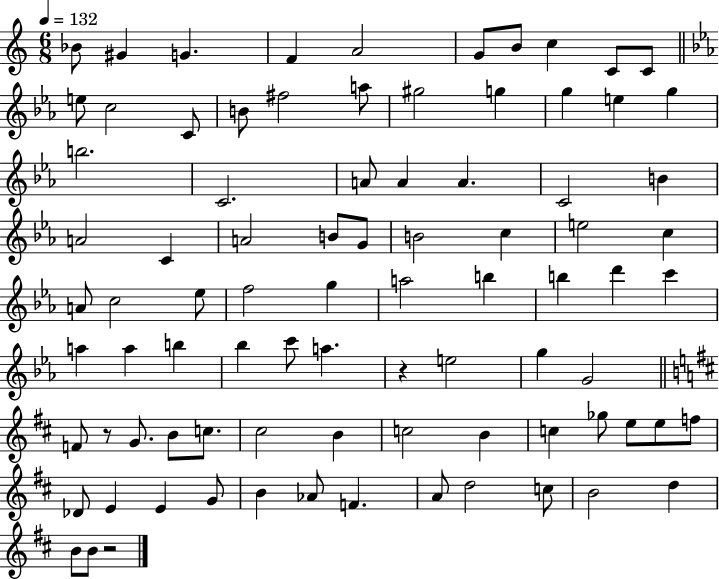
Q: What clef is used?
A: treble